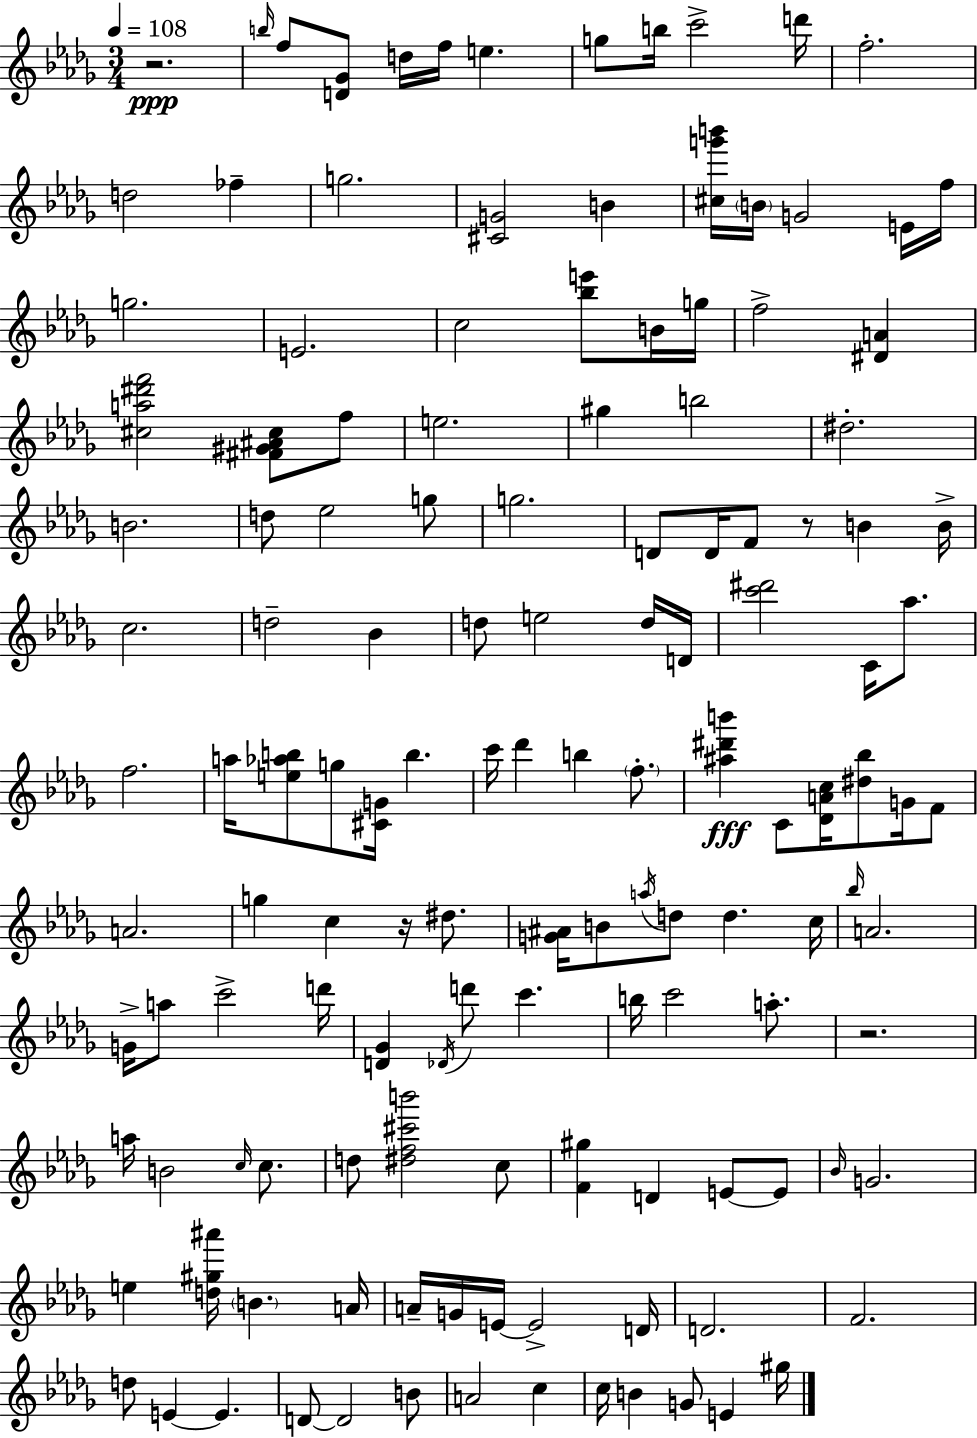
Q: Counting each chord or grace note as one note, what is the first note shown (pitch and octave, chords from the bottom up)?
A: B5